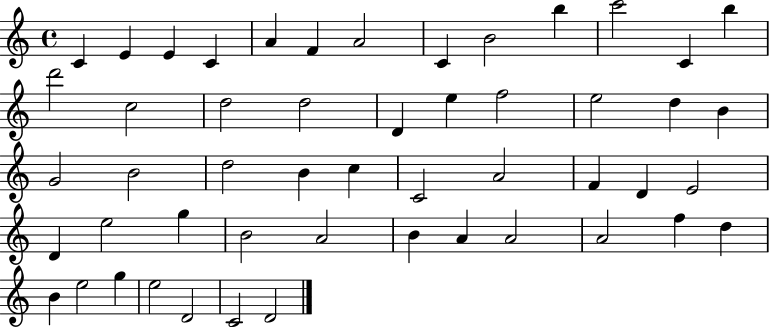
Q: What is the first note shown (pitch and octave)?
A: C4